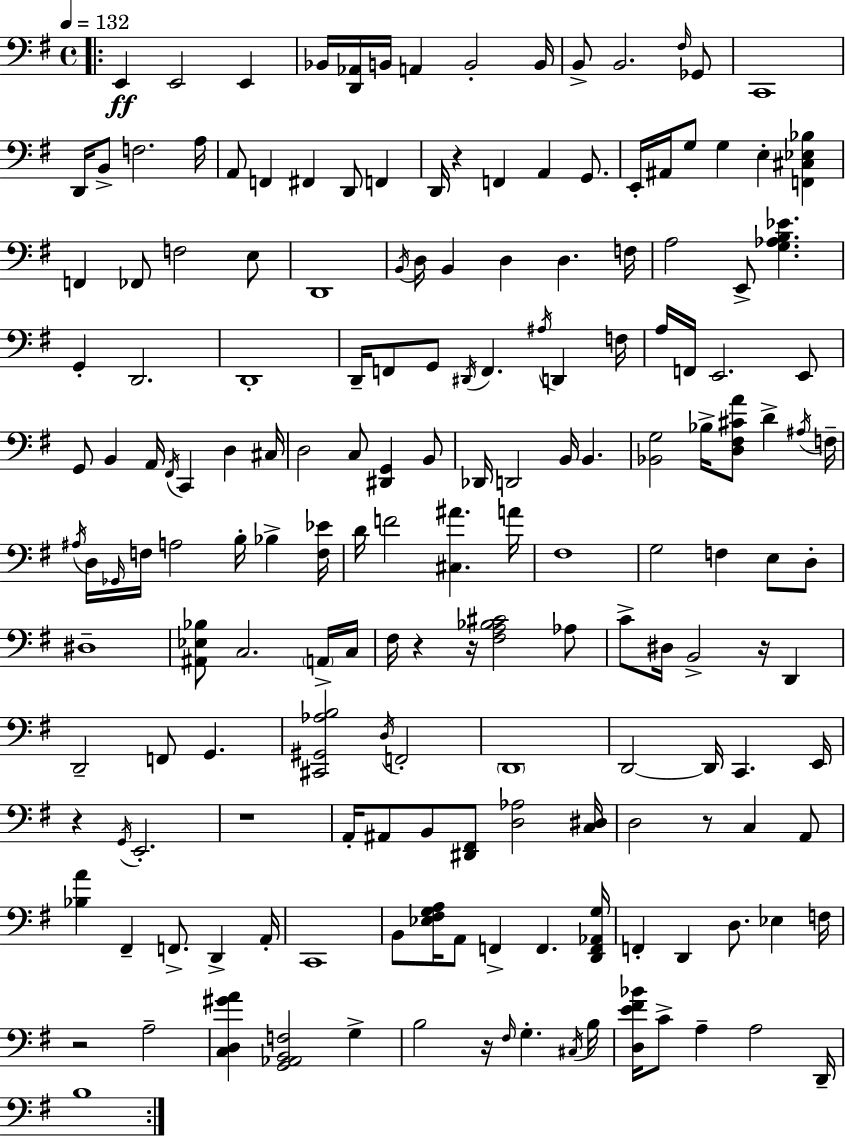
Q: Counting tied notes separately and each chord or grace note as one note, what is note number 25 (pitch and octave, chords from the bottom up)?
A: F2